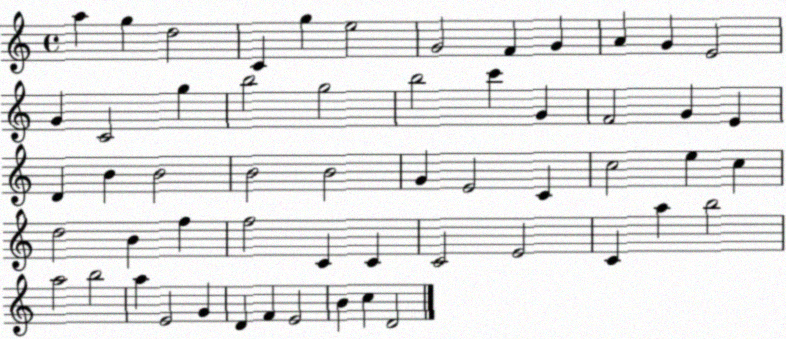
X:1
T:
M:C
L:1/8
K:C
a2 g2 d4 | C2 g2 e4 | G4 F2 G2 | A2 G2 E4 |
G2 C4 g2 | b4 g4 | b4 c'2 G2 | F4 G2 E2 |
D2 B2 B4 | B4 B4 | G2 E4 C2 | c4 e2 c2 |
d4 B2 f2 | f4 C2 C2 | C4 E4 | C2 a2 b4 |
a4 b4 | a2 E4 G2 | D2 F2 E4 | B2 c2 D4 |]